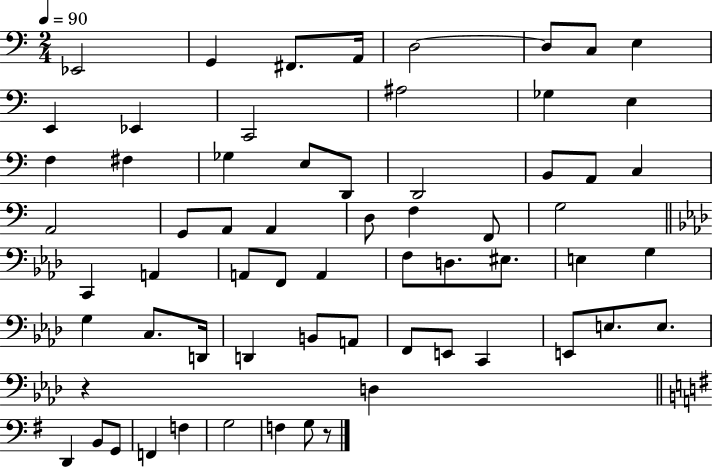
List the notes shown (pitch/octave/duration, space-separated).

Eb2/h G2/q F#2/e. A2/s D3/h D3/e C3/e E3/q E2/q Eb2/q C2/h A#3/h Gb3/q E3/q F3/q F#3/q Gb3/q E3/e D2/e D2/h B2/e A2/e C3/q A2/h G2/e A2/e A2/q D3/e F3/q F2/e G3/h C2/q A2/q A2/e F2/e A2/q F3/e D3/e. E#3/e. E3/q G3/q G3/q C3/e. D2/s D2/q B2/e A2/e F2/e E2/e C2/q E2/e E3/e. E3/e. R/q D3/q D2/q B2/e G2/e F2/q F3/q G3/h F3/q G3/e R/e